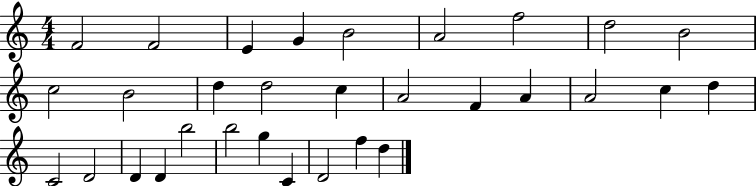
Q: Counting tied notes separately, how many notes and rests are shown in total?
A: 31